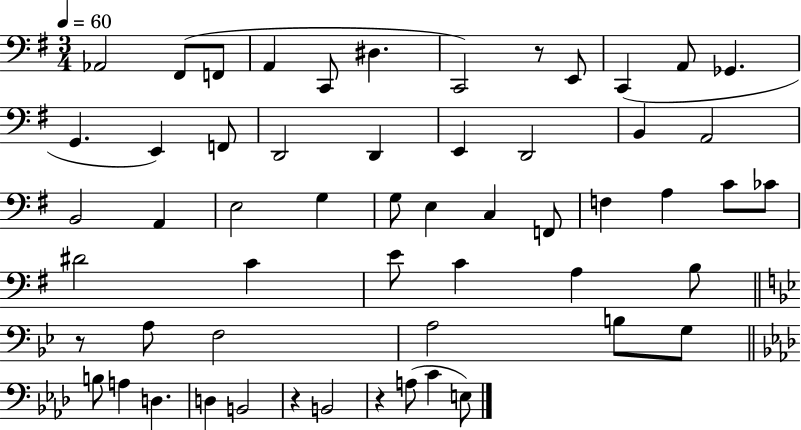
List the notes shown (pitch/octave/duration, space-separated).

Ab2/h F#2/e F2/e A2/q C2/e D#3/q. C2/h R/e E2/e C2/q A2/e Gb2/q. G2/q. E2/q F2/e D2/h D2/q E2/q D2/h B2/q A2/h B2/h A2/q E3/h G3/q G3/e E3/q C3/q F2/e F3/q A3/q C4/e Cb4/e D#4/h C4/q E4/e C4/q A3/q B3/e R/e A3/e F3/h A3/h B3/e G3/e B3/e A3/q D3/q. D3/q B2/h R/q B2/h R/q A3/e C4/q E3/e